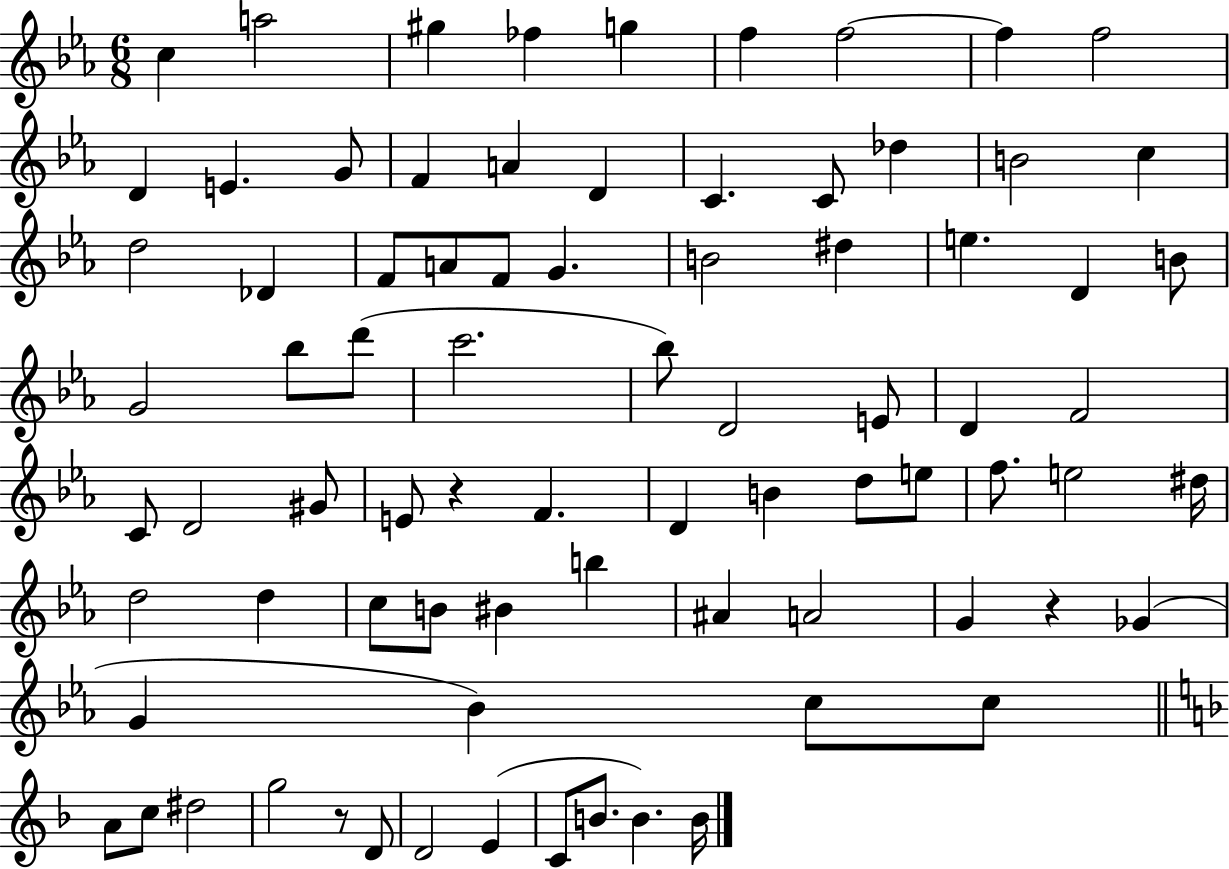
X:1
T:
M:6/8
L:1/8
K:Eb
c2 =a4 | ^g2 _f2 =g2 | f2 f4- | f2 f4 |
D2 =E3 G | F2 =A2 D2 | C3 C _d2 | =B4 c2 |
d4 _D2 | F =A F G3 | =B4 ^d2 | =e3 D2 =B |
G4 b (d' | c'6 | b) D4 =E | D2 F4 |
C D4 ^G | =E z2 F3 | D2 =B2 d =e | f3/2 =e4 ^d/2 |
d4 d2 | c =B ^B2 =b2 | ^A2 =A4 | G2 z2 (_G2 |
G2 B2) c c ||
K:F
A c ^d4 | g4 z D | D4 (E2 | C =B3/2 =B3) =B/2 |]